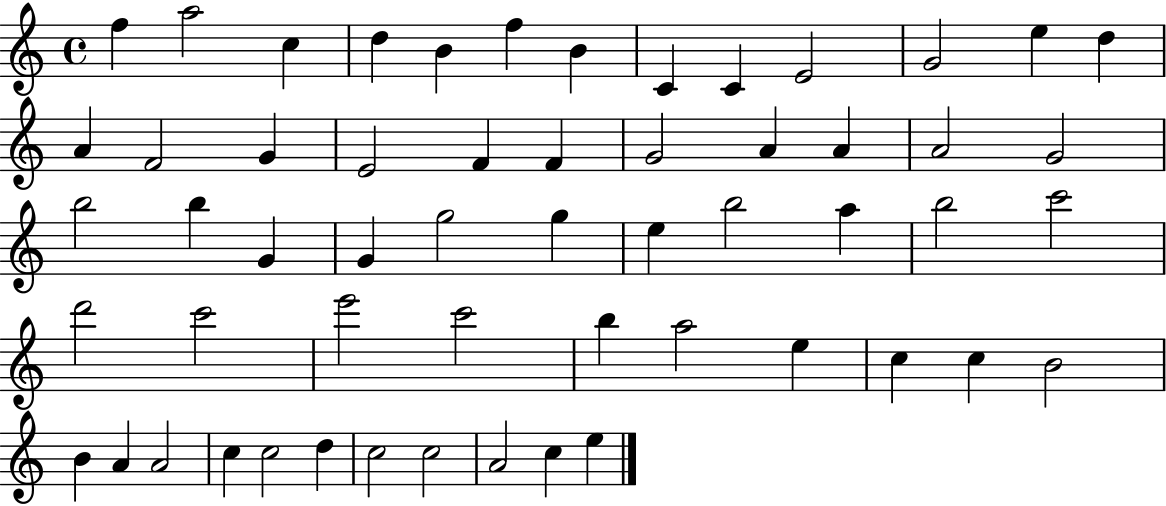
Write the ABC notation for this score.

X:1
T:
M:C
L:1/8
K:C
f2 a4 c2 | d2 B2 f2 B2 | C2 C2 E4 | G4 e2 d2 |
A2 F4 G2 | E4 F2 F2 | G4 A2 A2 | A4 G4 |
b4 b2 G2 | G2 g4 g2 | e2 b4 a2 | b4 c'4 |
d'4 c'4 | e'4 c'4 | b2 a4 e2 | c2 c2 B4 |
B2 A2 A4 | c2 c4 d2 | c4 c4 | A4 c2 e2 |]